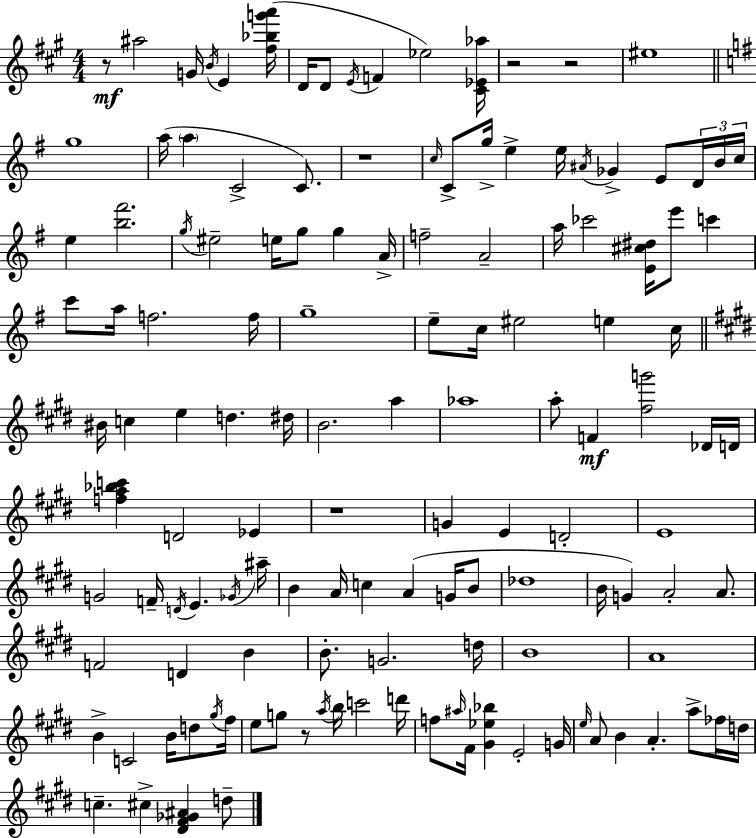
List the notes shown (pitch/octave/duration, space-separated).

R/e A#5/h G4/s {B4/s} E4/q [F#5,Bb5,G6,A6]/s D4/s D4/e {E4/s} F4/q Eb5/h [C#4,Eb4,Ab5]/s R/h R/h E#5/w G5/w A5/s A5/q C4/h C4/e. R/w {C5/s} C4/e G5/s E5/q E5/s {A#4/s} Gb4/q E4/e 3(D4/s B4/s C5/s) E5/q [B5,F#6]/h. {G5/s} E#5/h E5/s G5/e G5/q A4/s F5/h A4/h A5/s Cb6/h [E4,C#5,D#5]/s E6/e C6/q C6/e A5/s F5/h. F5/s G5/w E5/e C5/s E#5/h E5/q C5/s B#4/s C5/q E5/q D5/q. D#5/s B4/h. A5/q Ab5/w A5/e F4/q [F#5,G6]/h Db4/s D4/s [F5,A5,Bb5,C6]/q D4/h Eb4/q R/w G4/q E4/q D4/h E4/w G4/h F4/s {D4/s} E4/q. {Gb4/s} A#5/s B4/q A4/s C5/q A4/q G4/s B4/e Db5/w B4/s G4/q A4/h A4/e. F4/h D4/q B4/q B4/e. G4/h. D5/s B4/w A4/w B4/q C4/h B4/s D5/e {G#5/s} F#5/s E5/e G5/e R/e {A5/s} B5/s C6/h D6/s F5/e {A#5/s} F#4/s [G#4,Eb5,Bb5]/q E4/h G4/s {E5/s} A4/e B4/q A4/q. A5/e Fb5/s D5/s C5/q. C#5/q [D#4,F#4,Gb4,A#4]/q D5/e